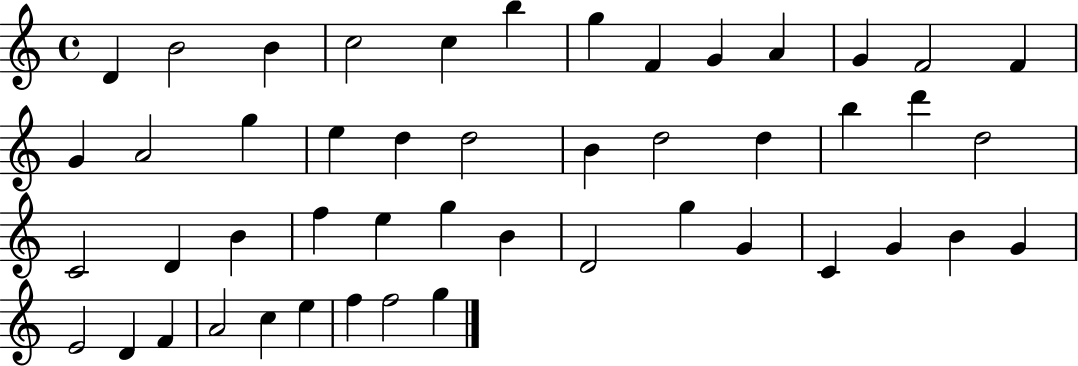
X:1
T:
M:C
L:1/8
K:C
D2 B4 B2 | c4 c2 b2 | g2 F2 G2 A2 | G2 F4 F2 |
G2 A4 g2 | e2 d2 d4 | B2 d4 d2 | b2 d'2 d4 |
C4 D2 B2 | f2 e2 g2 B2 | D4 g2 G2 | C2 G2 B2 G2 |
E4 D2 F2 | A4 c2 e2 | f2 f4 g2 |]